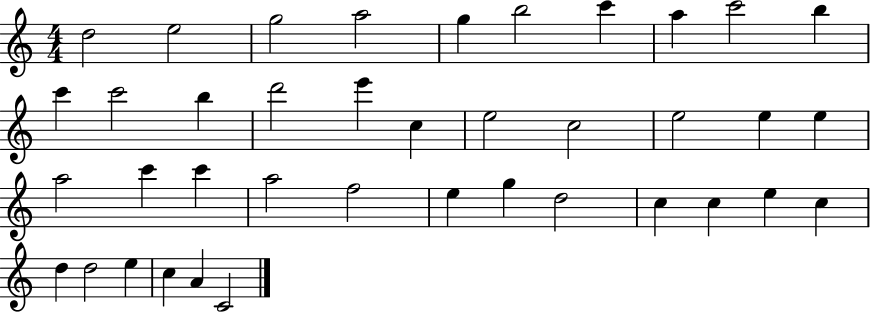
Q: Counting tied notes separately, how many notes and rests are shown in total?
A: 39